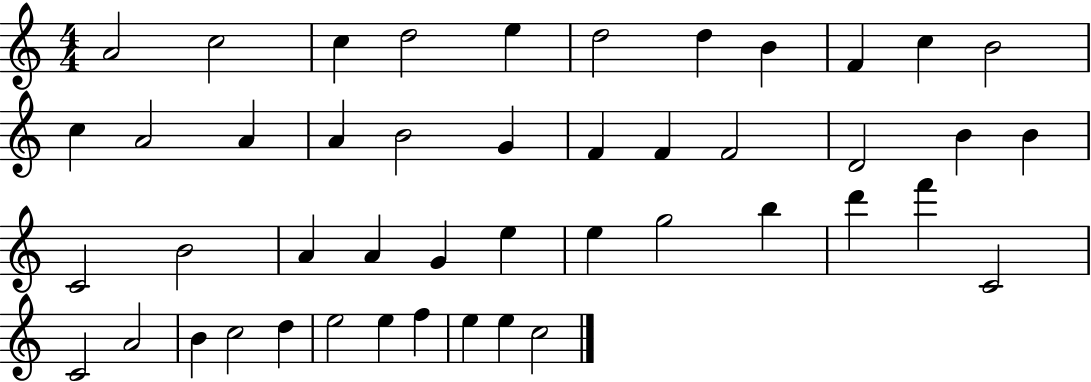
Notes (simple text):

A4/h C5/h C5/q D5/h E5/q D5/h D5/q B4/q F4/q C5/q B4/h C5/q A4/h A4/q A4/q B4/h G4/q F4/q F4/q F4/h D4/h B4/q B4/q C4/h B4/h A4/q A4/q G4/q E5/q E5/q G5/h B5/q D6/q F6/q C4/h C4/h A4/h B4/q C5/h D5/q E5/h E5/q F5/q E5/q E5/q C5/h